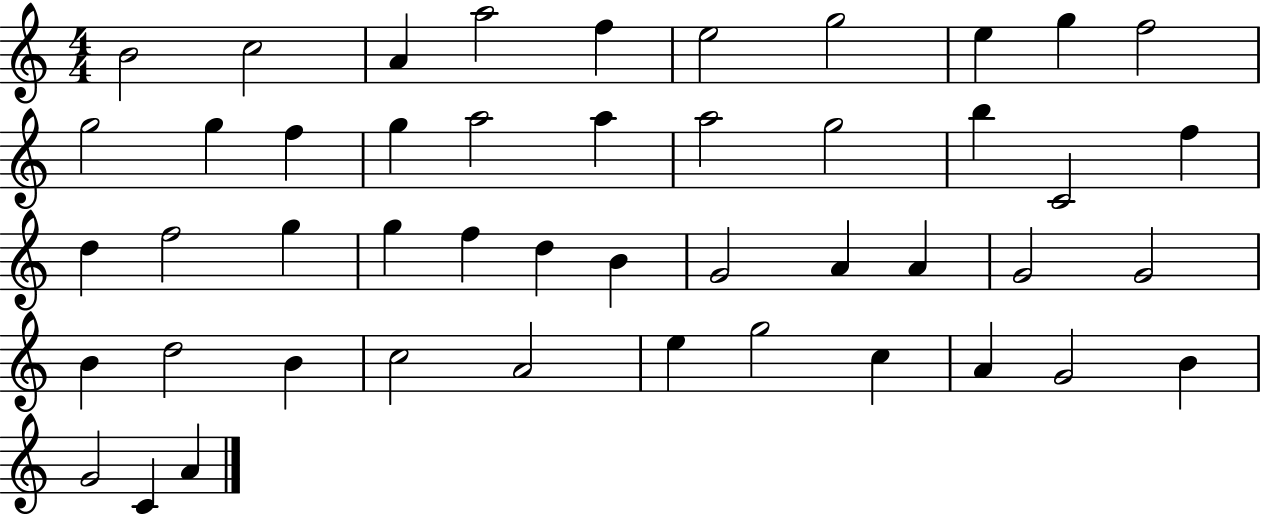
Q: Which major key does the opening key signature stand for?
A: C major